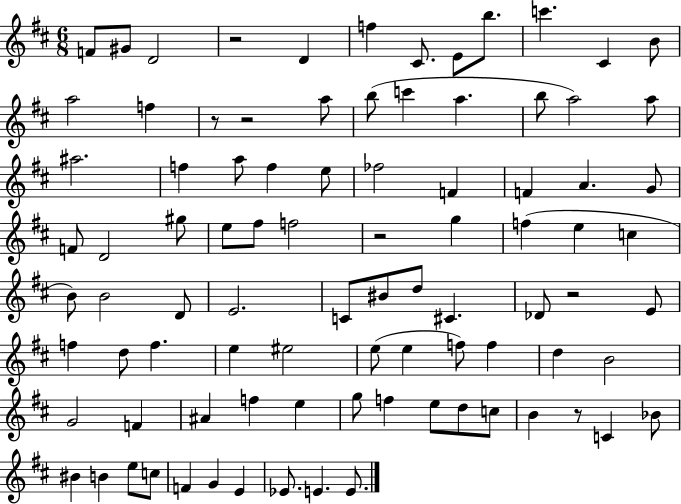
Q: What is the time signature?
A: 6/8